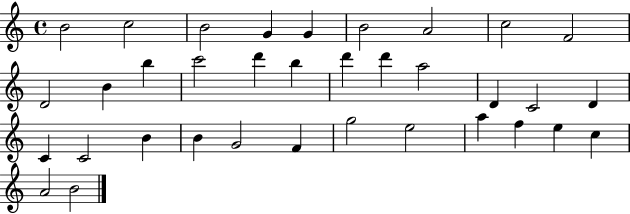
B4/h C5/h B4/h G4/q G4/q B4/h A4/h C5/h F4/h D4/h B4/q B5/q C6/h D6/q B5/q D6/q D6/q A5/h D4/q C4/h D4/q C4/q C4/h B4/q B4/q G4/h F4/q G5/h E5/h A5/q F5/q E5/q C5/q A4/h B4/h